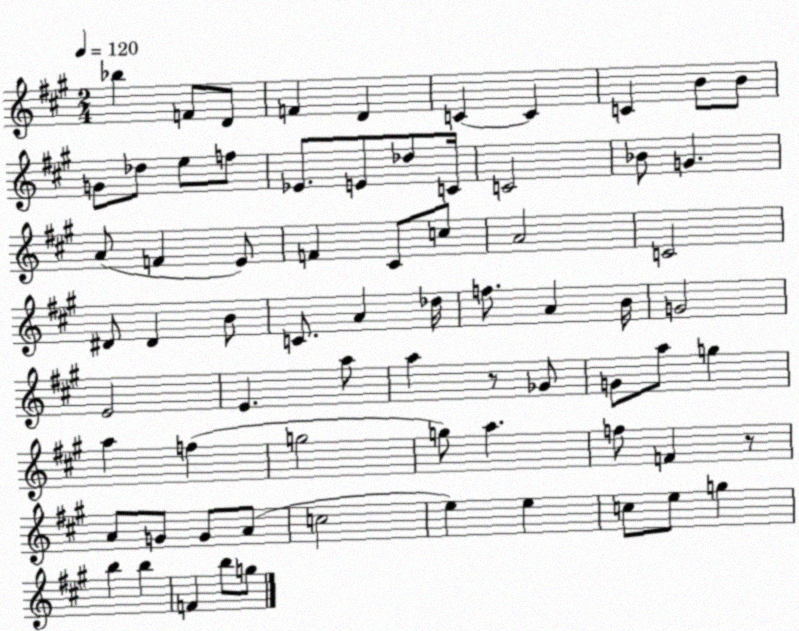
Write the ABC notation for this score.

X:1
T:
M:2/4
L:1/8
Q:1/4=120
K:A
_b2 =F D | =F2 D2 | =C2- =C2 | =C2 B B |
=G _d e =f | _E3/2 =E _d =C/2 | =C4 | _B =G3 |
(A =F2 E) | =F2 C =c | A4 | =C4 |
^D ^D2 B | =C3/2 A2 _d/2 | =f3/2 A2 B/2 | =G4 |
E4 | E3 a | a2 z _G | =G a =g2 |
a2 (=f2 | =g4 | =g) a3 | =f =F2 z |
A =G =G (A | =c4 | e2) e2 | =c e =g2 |
b2 b2 | =F2 b =g |]